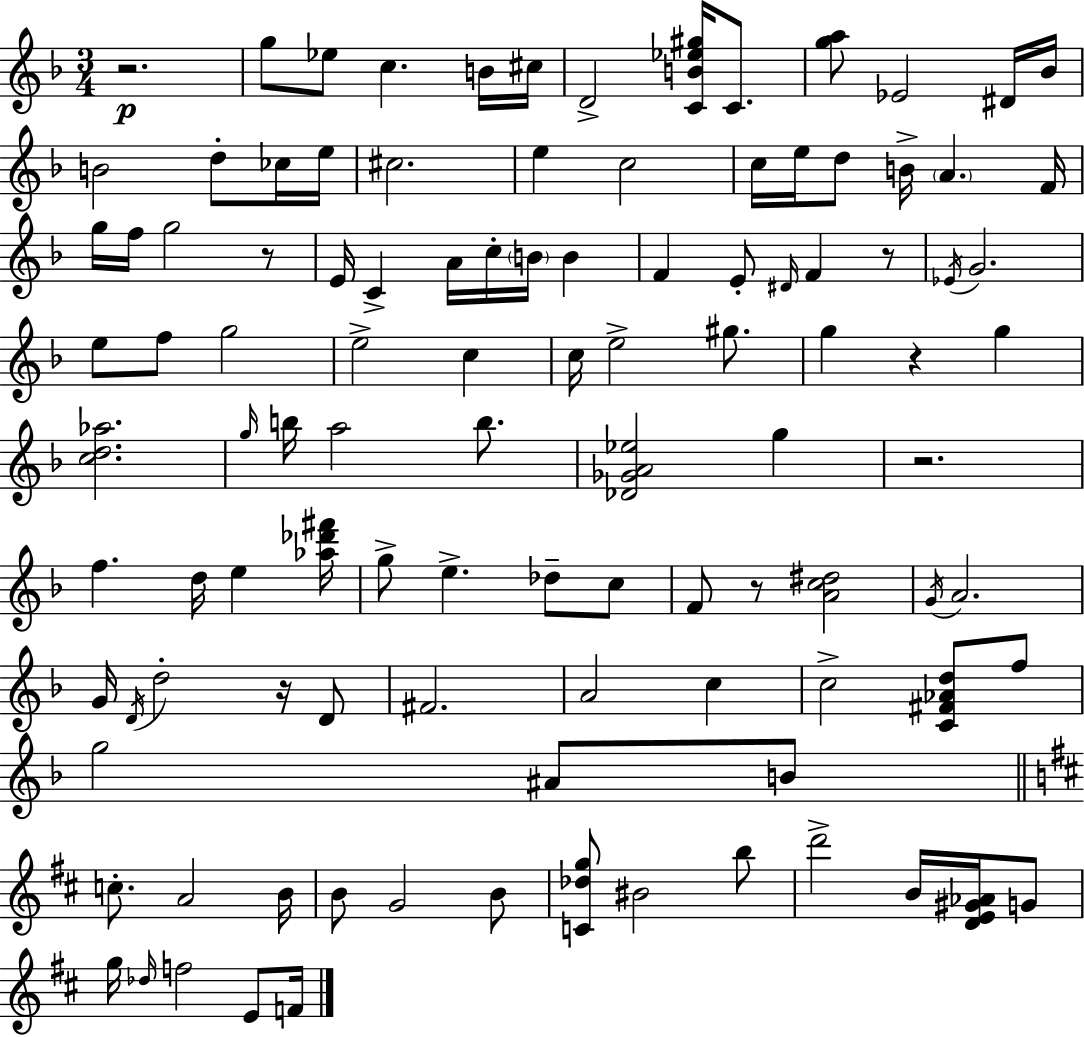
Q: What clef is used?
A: treble